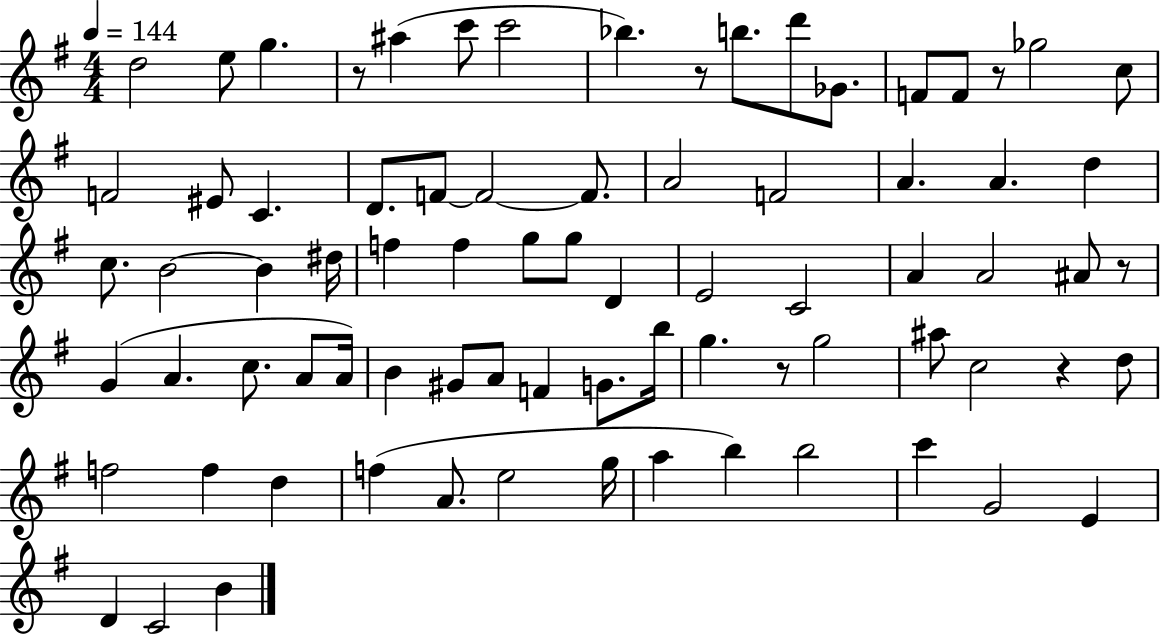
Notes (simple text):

D5/h E5/e G5/q. R/e A#5/q C6/e C6/h Bb5/q. R/e B5/e. D6/e Gb4/e. F4/e F4/e R/e Gb5/h C5/e F4/h E#4/e C4/q. D4/e. F4/e F4/h F4/e. A4/h F4/h A4/q. A4/q. D5/q C5/e. B4/h B4/q D#5/s F5/q F5/q G5/e G5/e D4/q E4/h C4/h A4/q A4/h A#4/e R/e G4/q A4/q. C5/e. A4/e A4/s B4/q G#4/e A4/e F4/q G4/e. B5/s G5/q. R/e G5/h A#5/e C5/h R/q D5/e F5/h F5/q D5/q F5/q A4/e. E5/h G5/s A5/q B5/q B5/h C6/q G4/h E4/q D4/q C4/h B4/q